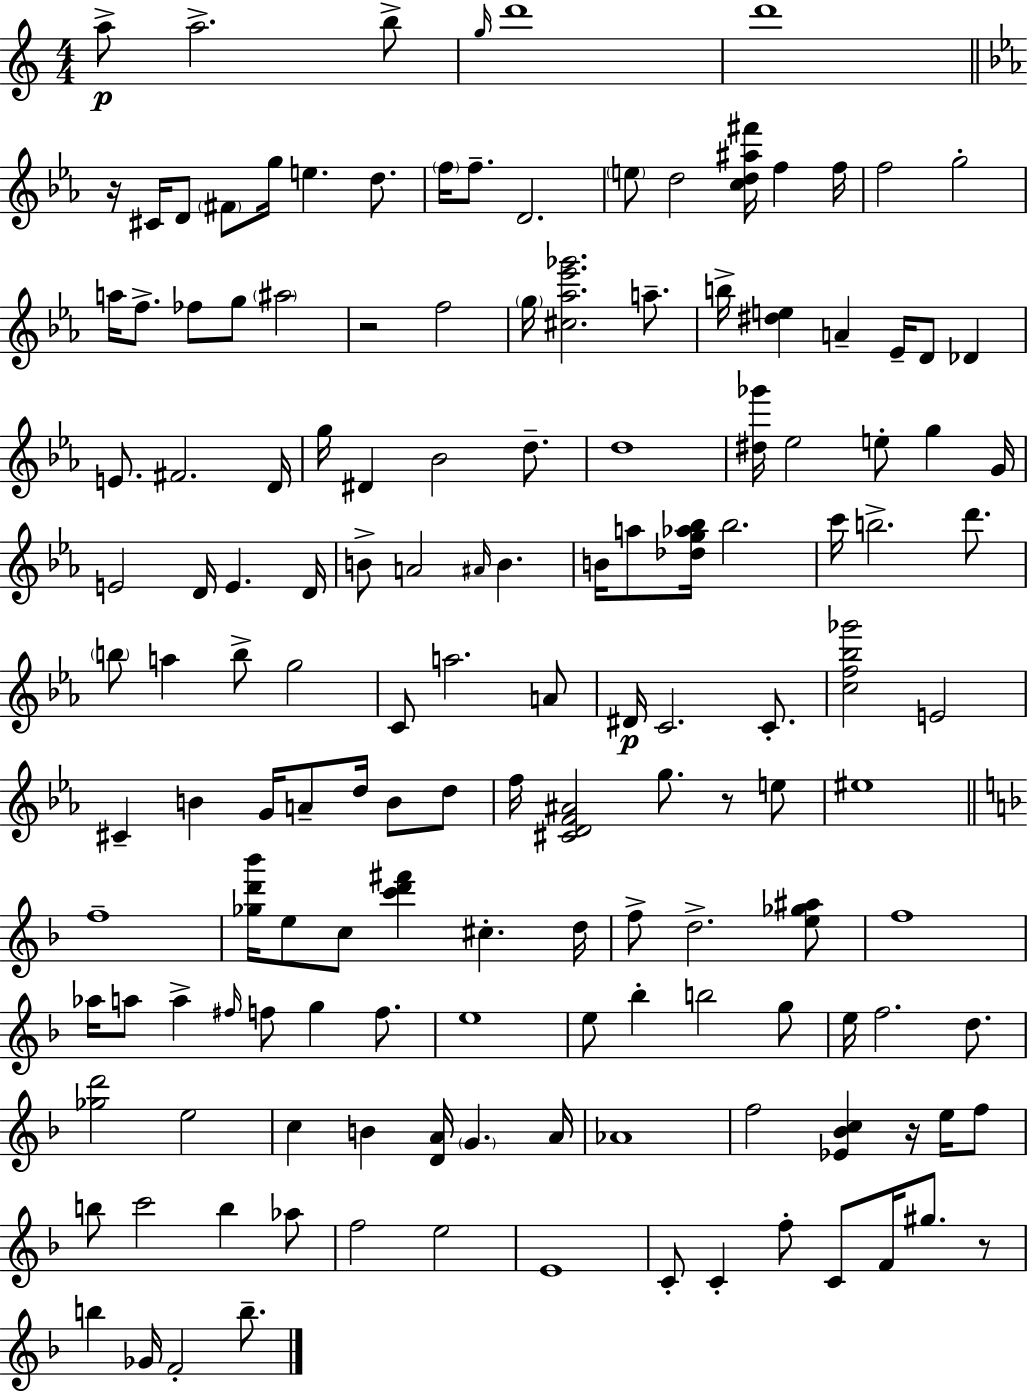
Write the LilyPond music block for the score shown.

{
  \clef treble
  \numericTimeSignature
  \time 4/4
  \key c \major
  a''8->\p a''2.-> b''8-> | \grace { g''16 } d'''1 | d'''1 | \bar "||" \break \key ees \major r16 cis'16 d'8 \parenthesize fis'8 g''16 e''4. d''8. | \parenthesize f''16 f''8.-- d'2. | \parenthesize e''8 d''2 <c'' d'' ais'' fis'''>16 f''4 f''16 | f''2 g''2-. | \break a''16 f''8.-> fes''8 g''8 \parenthesize ais''2 | r2 f''2 | \parenthesize g''16 <cis'' aes'' ees''' ges'''>2. a''8.-- | b''16-> <dis'' e''>4 a'4-- ees'16-- d'8 des'4 | \break e'8. fis'2. d'16 | g''16 dis'4 bes'2 d''8.-- | d''1 | <dis'' ges'''>16 ees''2 e''8-. g''4 g'16 | \break e'2 d'16 e'4. d'16 | b'8-> a'2 \grace { ais'16 } b'4. | b'16 a''8 <des'' g'' aes'' bes''>16 bes''2. | c'''16 b''2.-> d'''8. | \break \parenthesize b''8 a''4 b''8-> g''2 | c'8 a''2. a'8 | dis'16\p c'2. c'8.-. | <c'' f'' bes'' ges'''>2 e'2 | \break cis'4-- b'4 g'16 a'8-- d''16 b'8 d''8 | f''16 <cis' d' f' ais'>2 g''8. r8 e''8 | eis''1 | \bar "||" \break \key d \minor f''1-- | <ges'' d''' bes'''>16 e''8 c''8 <c''' d''' fis'''>4 cis''4.-. d''16 | f''8-> d''2.-> <e'' ges'' ais''>8 | f''1 | \break aes''16 a''8 a''4-> \grace { fis''16 } f''8 g''4 f''8. | e''1 | e''8 bes''4-. b''2 g''8 | e''16 f''2. d''8. | \break <ges'' d'''>2 e''2 | c''4 b'4 <d' a'>16 \parenthesize g'4. a'16 | aes'1 | f''2 <ees' bes' c''>4 r16 e''16 f''8 | \break b''8 c'''2 b''4 aes''8 | f''2 e''2 | e'1 | c'8-. c'4-. f''8-. c'8 f'16 gis''8. r8 | \break b''4 ges'16 f'2-. b''8.-- | \bar "|."
}